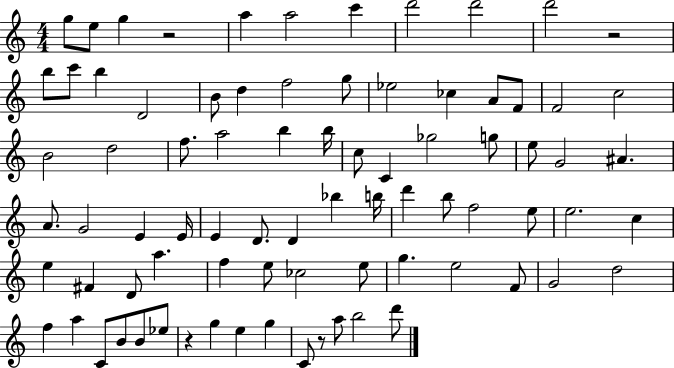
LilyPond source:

{
  \clef treble
  \numericTimeSignature
  \time 4/4
  \key c \major
  g''8 e''8 g''4 r2 | a''4 a''2 c'''4 | d'''2 d'''2 | d'''2 r2 | \break b''8 c'''8 b''4 d'2 | b'8 d''4 f''2 g''8 | ees''2 ces''4 a'8 f'8 | f'2 c''2 | \break b'2 d''2 | f''8. a''2 b''4 b''16 | c''8 c'4 ges''2 g''8 | e''8 g'2 ais'4. | \break a'8. g'2 e'4 e'16 | e'4 d'8. d'4 bes''4 b''16 | d'''4 b''8 f''2 e''8 | e''2. c''4 | \break e''4 fis'4 d'8 a''4. | f''4 e''8 ces''2 e''8 | g''4. e''2 f'8 | g'2 d''2 | \break f''4 a''4 c'8 b'8 b'8 ees''8 | r4 g''4 e''4 g''4 | c'8 r8 a''8 b''2 d'''8 | \bar "|."
}